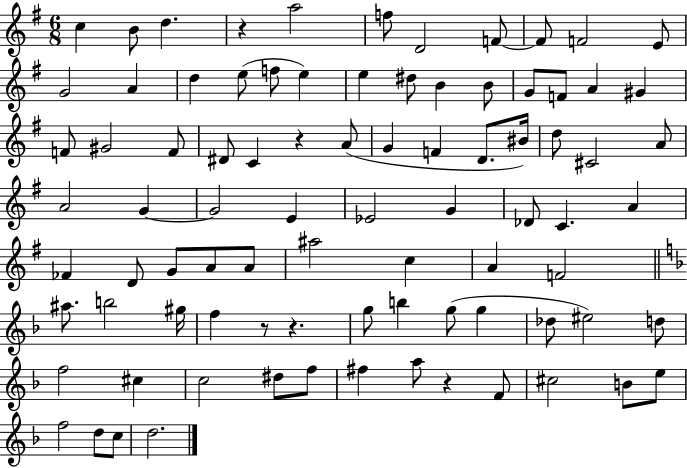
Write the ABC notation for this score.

X:1
T:
M:6/8
L:1/8
K:G
c2 B d3 | z2 a4 | =f D4 =F- | =F =F4 E |
G4 A2 | d2 (e =f e2) | e2 ^d B2 B | G =F A2 ^G2 |
=F ^G4 =F | ^D C2 z2 (A | G2 =F2 D3/2 ^B/2) | d ^C4 A |
A4 G2- | G4 E2 | _E4 G2 | _D C3 A2 |
_F2 D G A A | ^a4 c2 | A2 =F4 ||
K:F
^a3/2 =b4 ^g/2 | f2 z z3 | g =b2 (g g2 | _d ^e4) =d |
f4 ^c2 | c4 ^d f | ^f2 a z2 =F | ^c4 =B e |
f4 d c | d6 |]